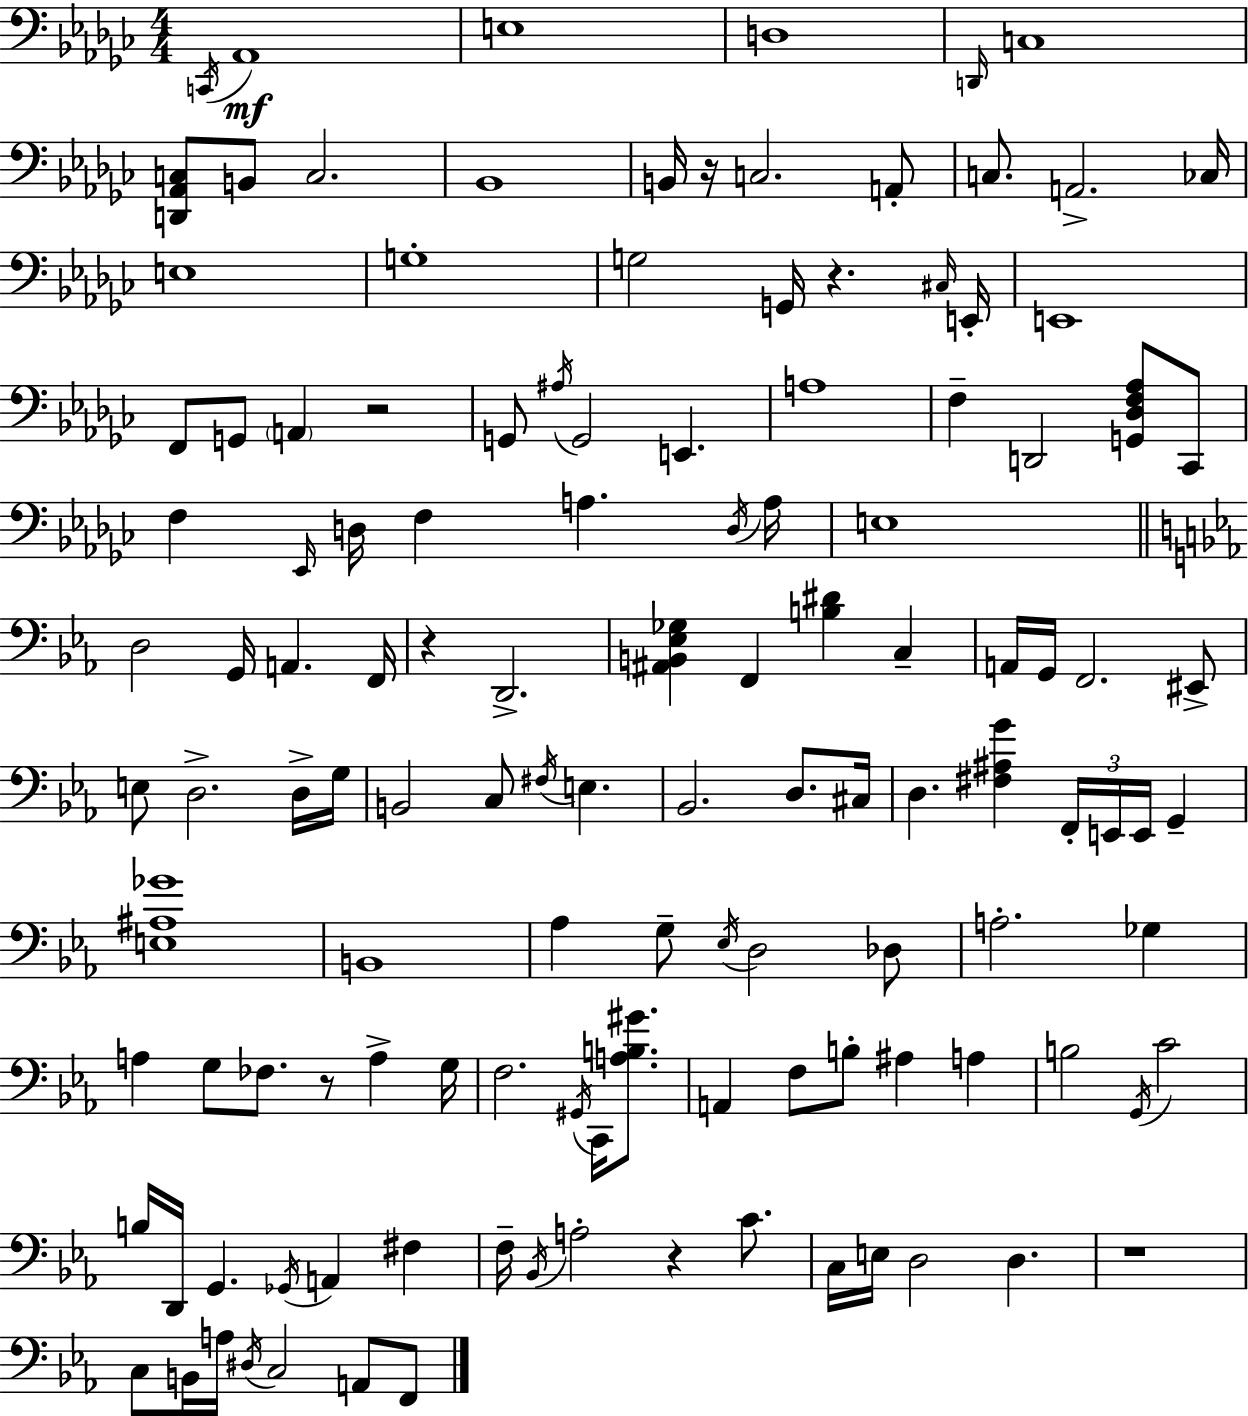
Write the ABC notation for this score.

X:1
T:
M:4/4
L:1/8
K:Ebm clef=bass
{/=C,,/2} !mf!A,,8 | =E,8 | =D,8 | {=D,,/2} =C,8 |
[=D,,A,,=C,] =B,, =C,6 | B,,8 | =B,,/2 z/2 =C,6 .=A,, | =C,3/2 !accent!=A,,6 _C,/2 |
=E,8 | .=G,8 | =G,4 =G,,/2 z3 {^C,/2} .=E,,/2 | =E,,8 |
F,, =G,, =A,,2 z4 | =G,, {/^A,/2} =G,,4 =E,,3 | =A,8 | !tenuto!F,2 =D,,4 [=G,,_D,F,A,] C,, |
F,2 {E,,/2} =D,/2 F,2 =A,3 {/=D,/2} =A,/2 | =E,8 ||
K:Cm clef=bass
D,4 G,,/2 =A,,3 F,,/2 | z2 !accent!D,,6 | [^A,,=B,,E,_G,]2 F,,2 [=B,^D]2 !tenuto!C,2 | =A,,/2 G,,/2 F,,6 !accent!^E,, |
=E, !accent!D,6 !accent!D,/2 G,/2 | =B,,4 C, {/^F,/2} =E,3 | B,,6 D,3/2 ^C,/2 | D,3 [^F,^A,G]2 (3.=F,,/2 =E,,/2 =E,,/2 !tenuto!G,,2 |
[=E,^A,_G]8 | =B,,8 | A,2 !tenuto!G, {/E,/2} D,4 _D, | .=A,6 _G,2 |
=A,2 G, _F,3/2 z !accent!=A,2 G,/2 | F,6 {/^G,,/2} C,,/2 [=A,=B,^G]3/2 | =A,,2 F, .=B, ^A,2 =A,2 | =B,4 {/G,,/2} C4 |
=B,/2 D,,/2 G,,3 {/_G,,/2} =A,,2 ^F,2 | !tenuto!F,/2 {/B,,/2} .=A,4 z2 C3/2 | C,/2 =E,/2 D,4 D,3 | z8 |
C, =B,,/2 =A,/2 {/^D,/2} C,4 =A,, F,, |]